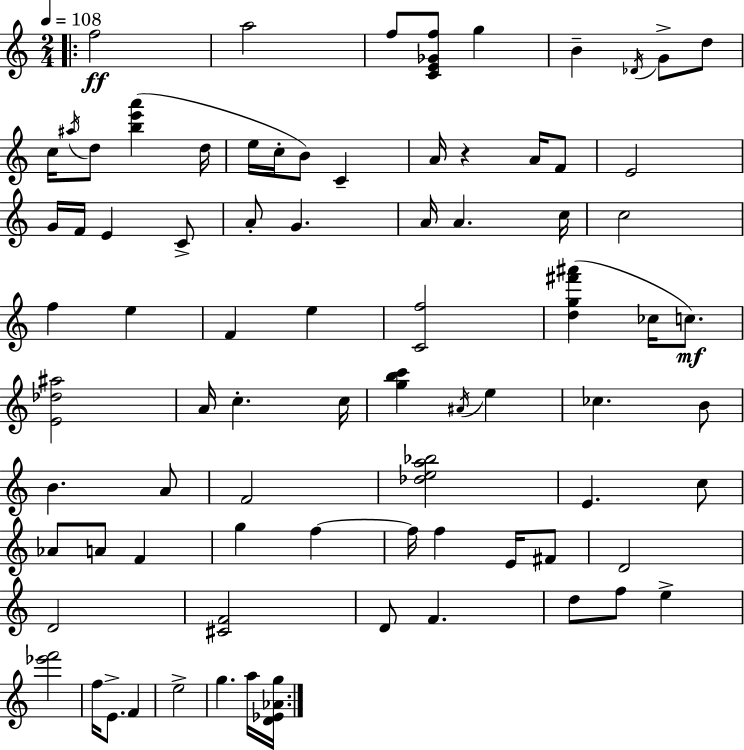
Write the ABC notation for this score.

X:1
T:
M:2/4
L:1/8
Q:1/4=108
K:C
|: !ff!f4 | a4 | f [CE_Gf] =g2 | !tenuto!B2 {/_D/2} !accent!G =d |
c/2 {/^a/2} d ([be'=a']2 d/2 | e/2 .c/2 B) !tenuto!C2 | A/2 z2 A/2 F | E4 |
G/2 F/2 E2 !accent!C | .A G3 | A/2 A3 c/2 | c4 |
f2 e2 | F2 e2 | [Cf]4 | ([dg^f'^a']2 _c/2 !mf!=c3/2) |
[E_d^a]4 | A/2 .c3 c/2 | [gbc']2 {/^A/2} e2 | _c3 B |
B3 A | F4 | [_dea_b]4 | E3 c |
_A =A F2 | g2 f2- | f/2 f2 E/2 ^F | D4 |
D4 | [^CF]4 | D F3 | d f !accent!e2 |
[_e'f']4 | f/2 !accent!E3/2 F2 | !accent!e4 | g3 a/2 [D_E_Ag]/2 :|